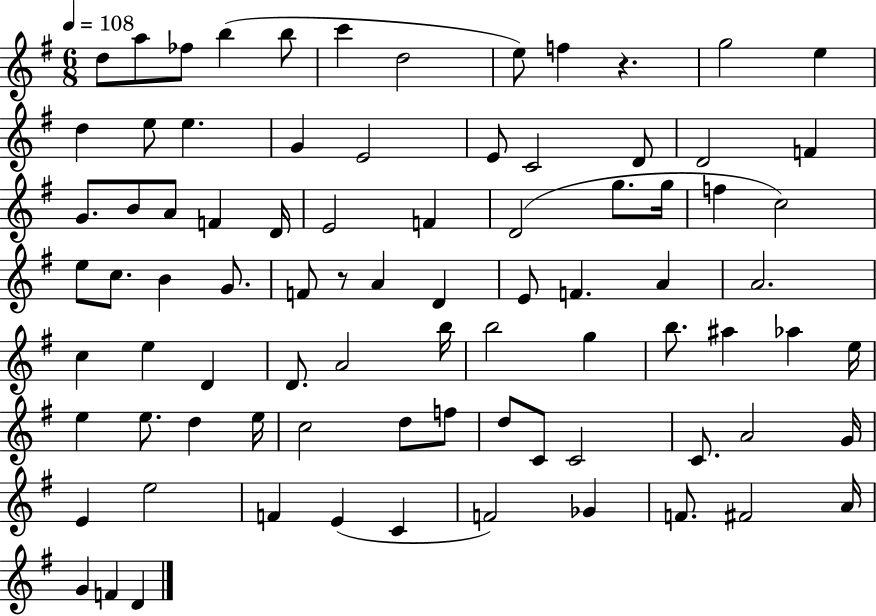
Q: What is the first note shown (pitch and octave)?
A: D5